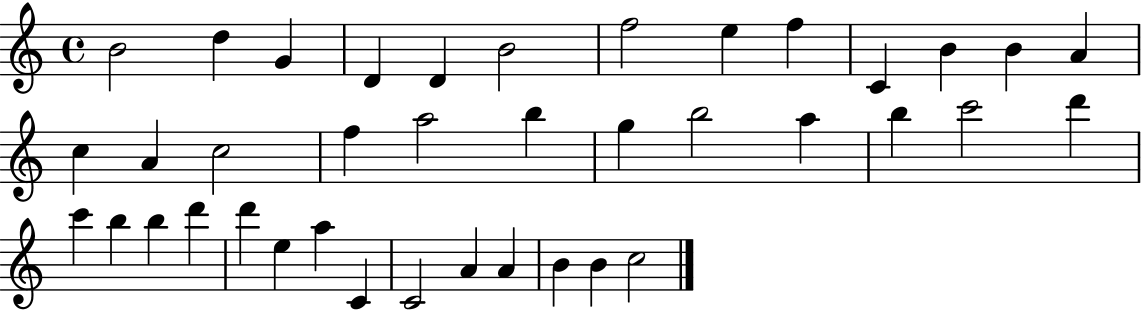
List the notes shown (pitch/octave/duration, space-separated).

B4/h D5/q G4/q D4/q D4/q B4/h F5/h E5/q F5/q C4/q B4/q B4/q A4/q C5/q A4/q C5/h F5/q A5/h B5/q G5/q B5/h A5/q B5/q C6/h D6/q C6/q B5/q B5/q D6/q D6/q E5/q A5/q C4/q C4/h A4/q A4/q B4/q B4/q C5/h